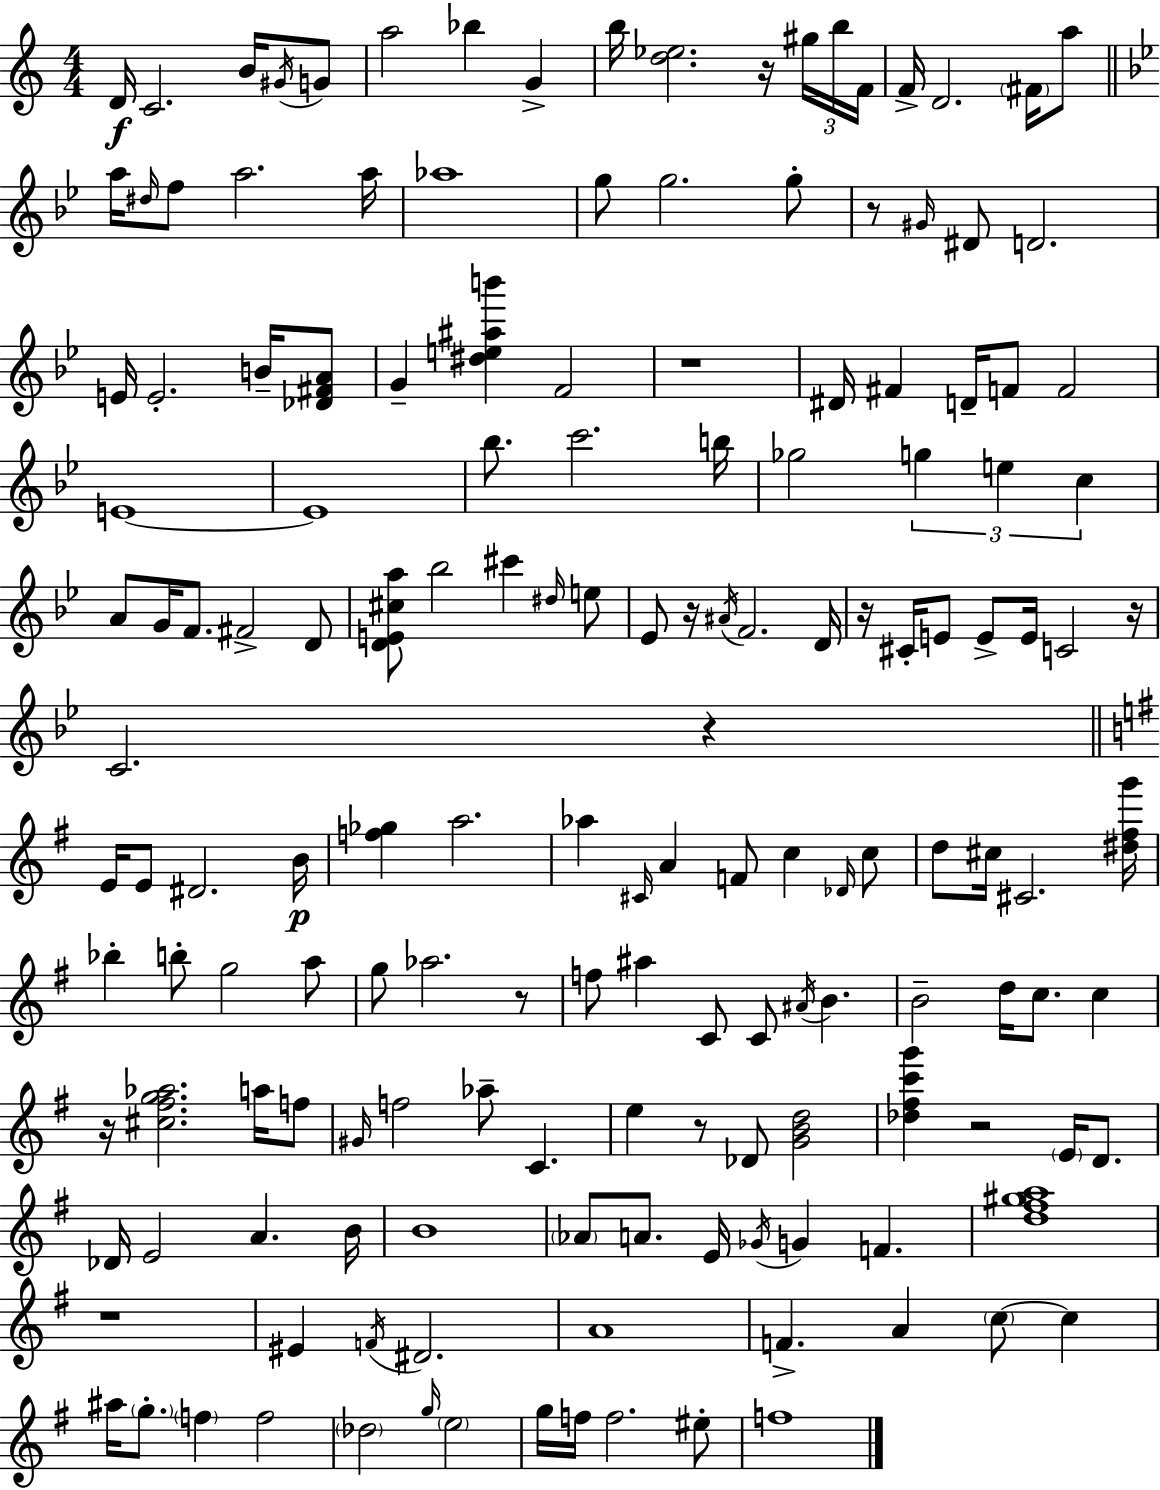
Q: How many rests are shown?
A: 12